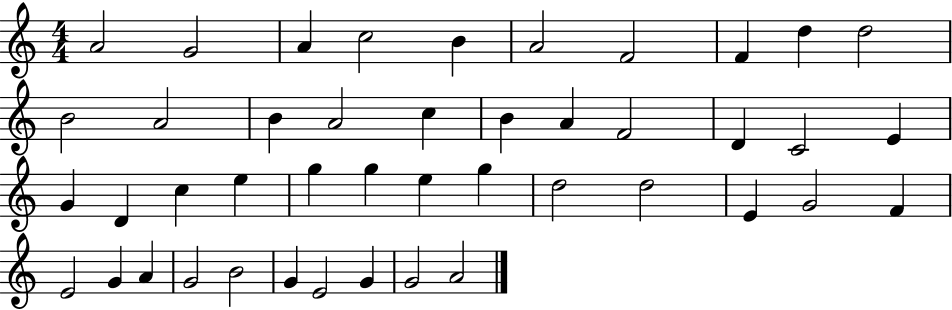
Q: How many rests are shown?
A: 0